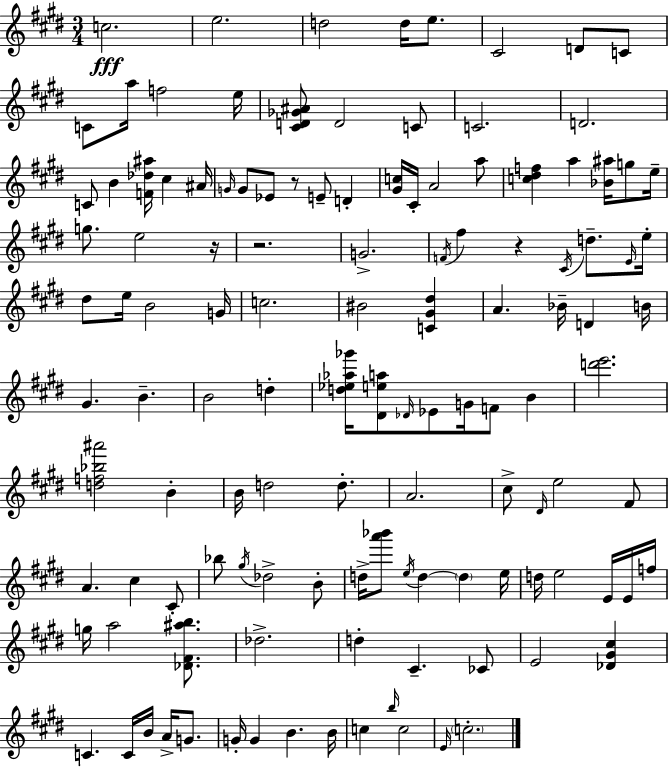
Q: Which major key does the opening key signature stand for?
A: E major